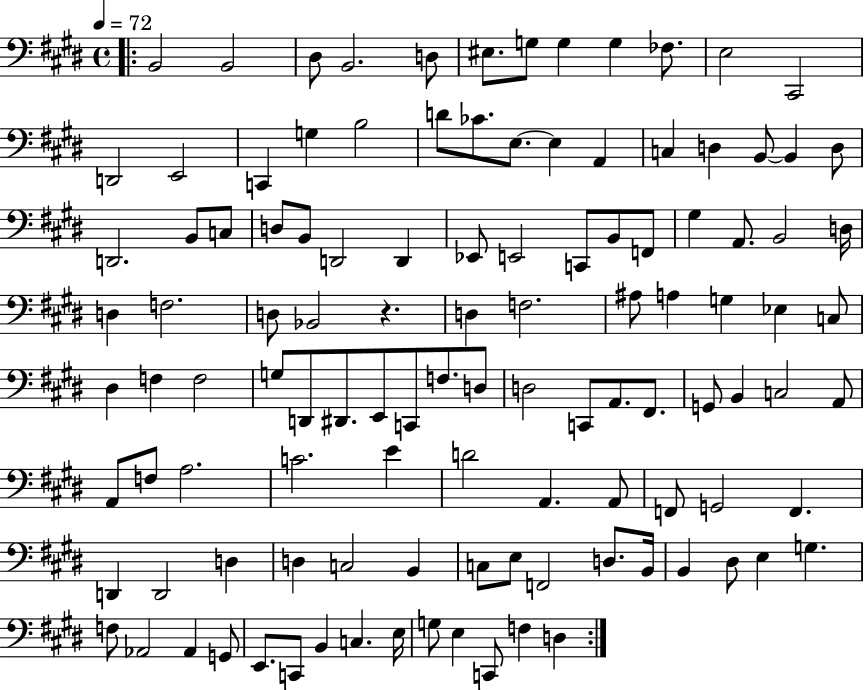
{
  \clef bass
  \time 4/4
  \defaultTimeSignature
  \key e \major
  \tempo 4 = 72
  \repeat volta 2 { \bar ".|:" b,2 b,2 | dis8 b,2. d8 | eis8. g8 g4 g4 fes8. | e2 cis,2 | \break d,2 e,2 | c,4 g4 b2 | d'8 ces'8. e8.~ e4 a,4 | c4 d4 b,8~ b,4 d8 | \break d,2. b,8 c8 | d8 b,8 d,2 d,4 | ees,8 e,2 c,8 b,8 f,8 | gis4 a,8. b,2 d16 | \break d4 f2. | d8 bes,2 r4. | d4 f2. | ais8 a4 g4 ees4 c8 | \break dis4 f4 f2 | g8 d,8 dis,8. e,8 c,8 f8. d8 | d2 c,8 a,8. fis,8. | g,8 b,4 c2 a,8 | \break a,8 f8 a2. | c'2. e'4 | d'2 a,4. a,8 | f,8 g,2 f,4. | \break d,4 d,2 d4 | d4 c2 b,4 | c8 e8 f,2 d8. b,16 | b,4 dis8 e4 g4. | \break f8 aes,2 aes,4 g,8 | e,8. c,8 b,4 c4. e16 | g8 e4 c,8 f4 d4 | }
}